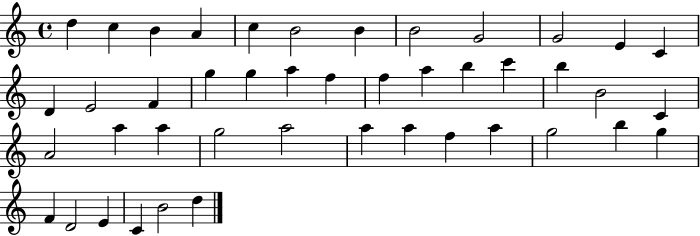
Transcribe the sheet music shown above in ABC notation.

X:1
T:
M:C
L:1/8
K:C
d2 c2 B2 A2 | c2 B4 B2 | B4 G4 | G4 E2 C2 |
D2 E4 F2 | g2 g2 a2 f2 | f2 a2 b2 c'2 | b2 B4 C2 |
A4 a2 a2 | g4 a4 | a2 a2 f2 a2 | g4 b2 g2 |
F2 D4 E2 | C2 B4 d2 |]